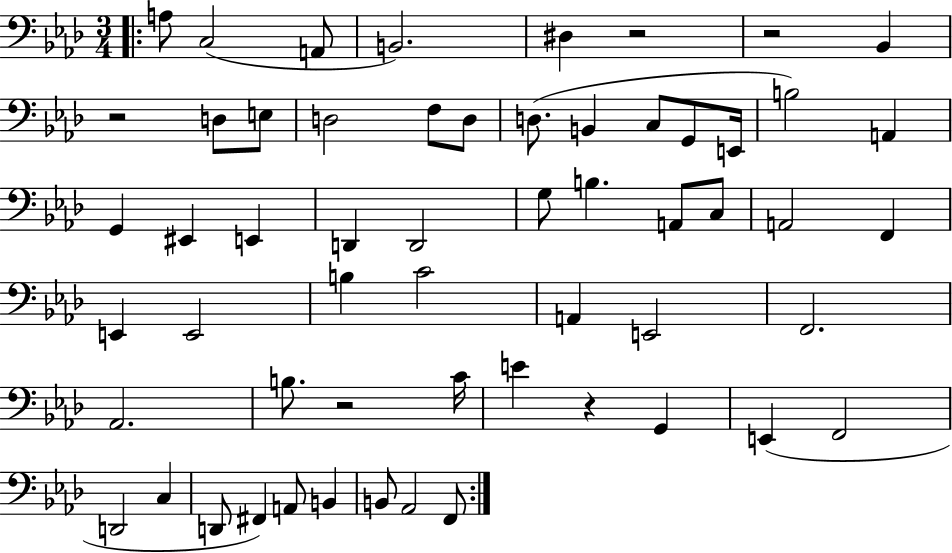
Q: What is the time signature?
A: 3/4